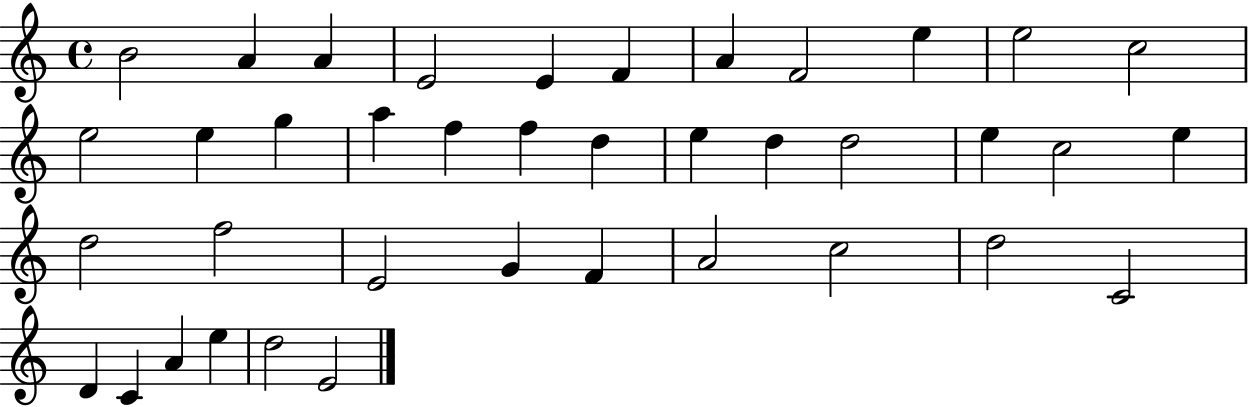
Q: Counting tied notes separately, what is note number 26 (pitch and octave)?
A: F5